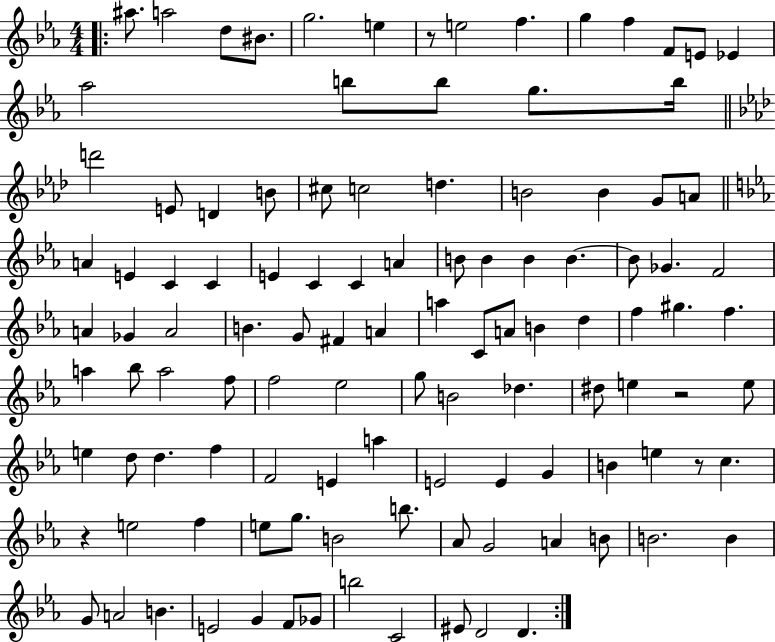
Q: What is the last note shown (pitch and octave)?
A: D4